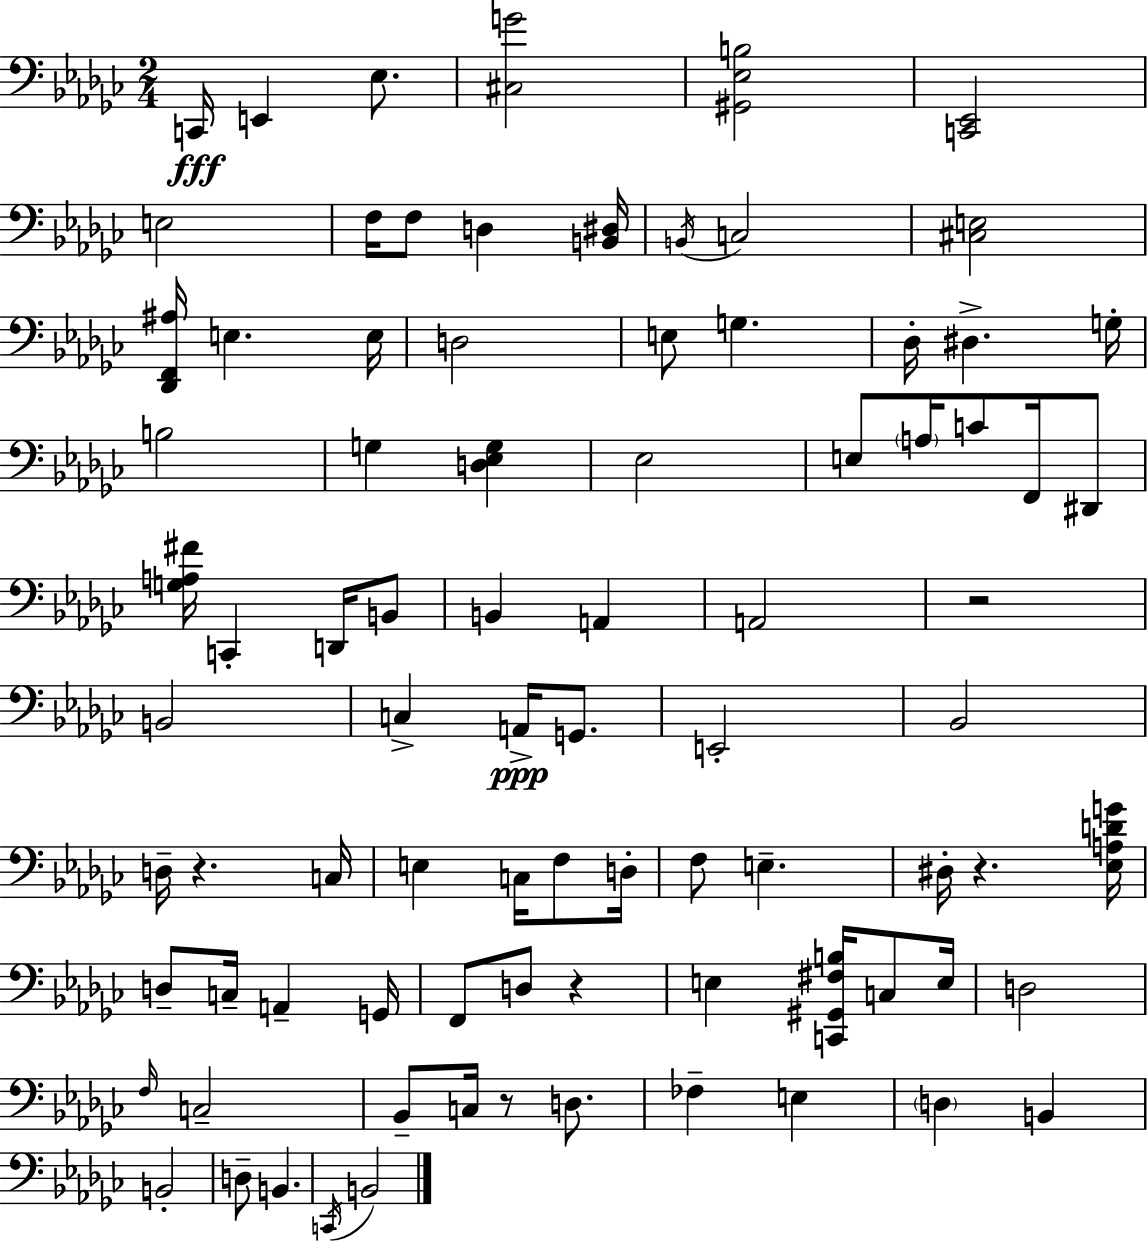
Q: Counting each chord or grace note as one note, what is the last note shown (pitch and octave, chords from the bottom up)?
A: B2